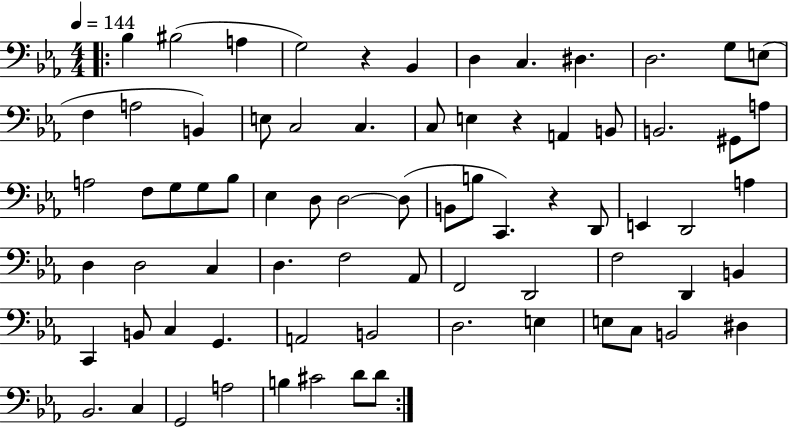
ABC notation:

X:1
T:
M:4/4
L:1/8
Q:1/4=144
K:Eb clef=bass
|: B,2 (^B,4 =A,2 | G,4) z2 B,,2 | D,2 C,3 ^D,3 | D,6 G, (=E, |
F,2 =A,4 =B,,2) | =E, C,4 C,3 | C, =E,2 z2 =A,,2 =B,, | =B,,6 ^G,, =A, |
=A,4 F, G, G, B, | E,2 D, D,4- (D, | =B,, =B, C,,3) z2 D,, | =E,,2 D,,4 =A,2 |
D,2 D,4 C,2 | D,3 F,4 A,, | F,,4 D,,4 | F,4 D,,2 =B,,2 |
C,,2 =B,, C,2 G,,3 | =A,,4 =B,,4 | D,6 =E,2 | =E, C, =B,,4 ^D,2 |
B,,6 C,2 | G,,4 =A,4 | =B,2 ^C4 D D :|